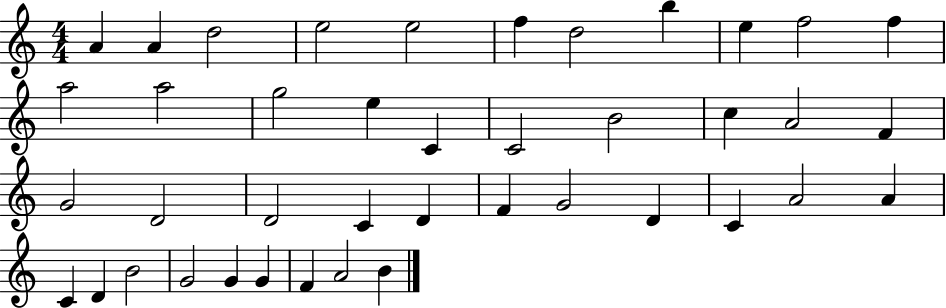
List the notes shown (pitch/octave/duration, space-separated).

A4/q A4/q D5/h E5/h E5/h F5/q D5/h B5/q E5/q F5/h F5/q A5/h A5/h G5/h E5/q C4/q C4/h B4/h C5/q A4/h F4/q G4/h D4/h D4/h C4/q D4/q F4/q G4/h D4/q C4/q A4/h A4/q C4/q D4/q B4/h G4/h G4/q G4/q F4/q A4/h B4/q